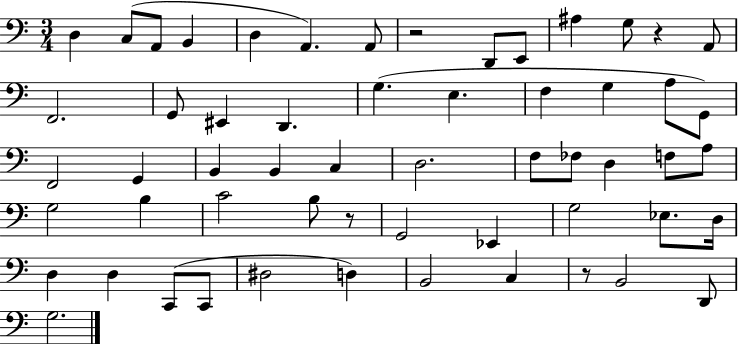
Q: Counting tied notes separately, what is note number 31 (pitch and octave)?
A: D3